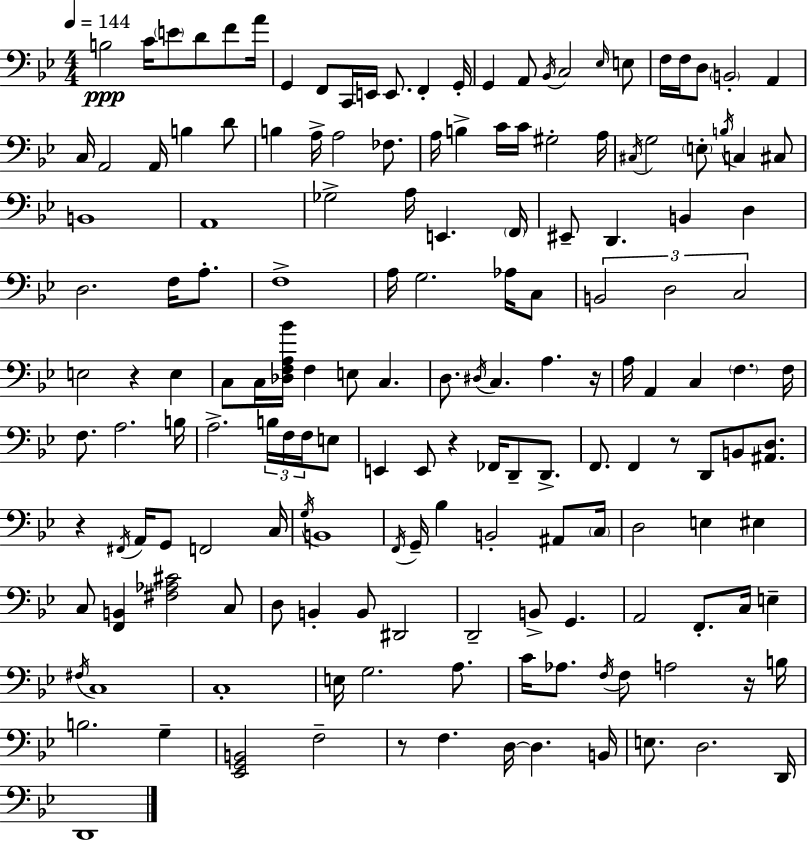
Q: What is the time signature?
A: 4/4